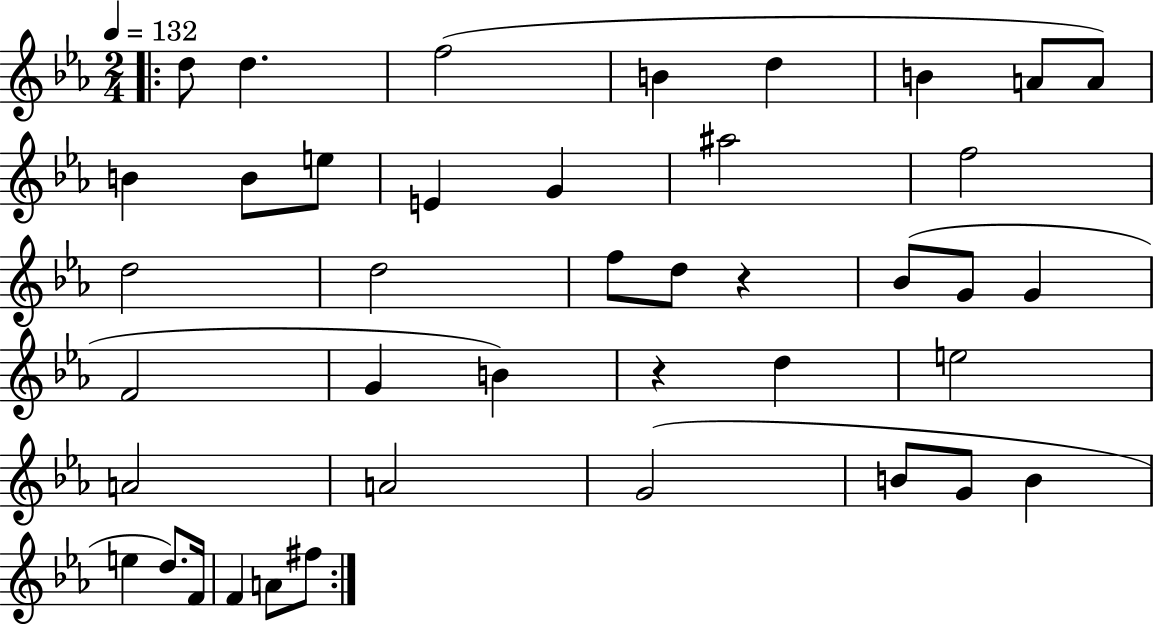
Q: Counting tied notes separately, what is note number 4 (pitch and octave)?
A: B4